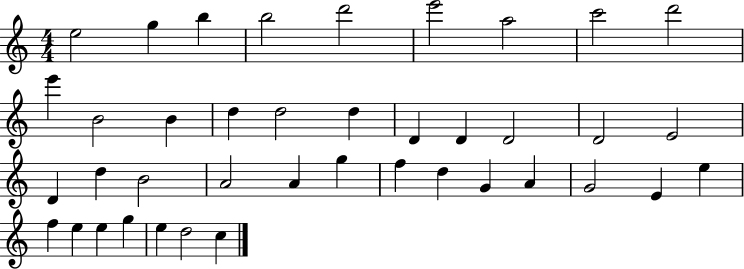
X:1
T:
M:4/4
L:1/8
K:C
e4 g2 b2 | b4 d'4 | e'4 a4 | c'4 d'4 |
e'2 B4 B2 | d2 d4 d2 | D2 D2 D4 | D4 E4 |
D2 d2 B4 | A4 A2 g2 | f2 d2 G2 A2 | G4 E2 e2 |
f2 e2 e2 g2 | e2 d4 c2 |]